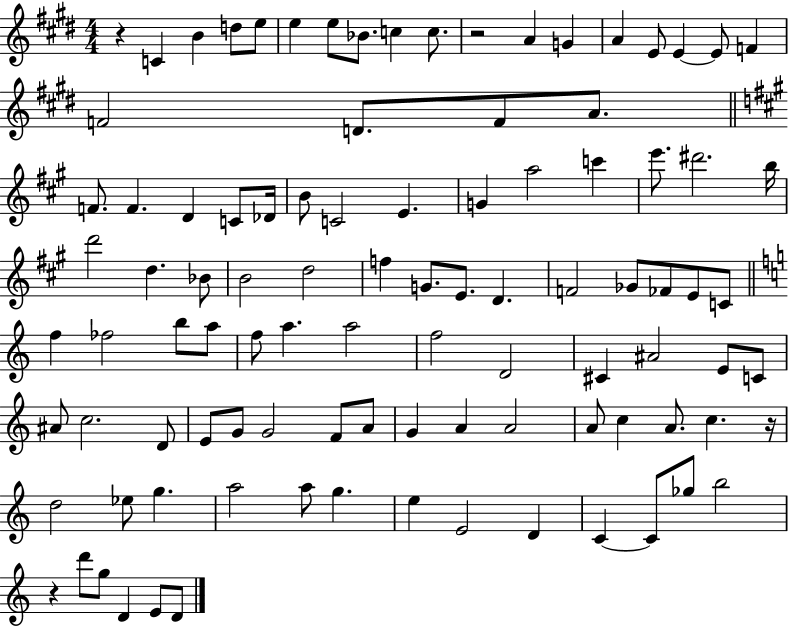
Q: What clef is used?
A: treble